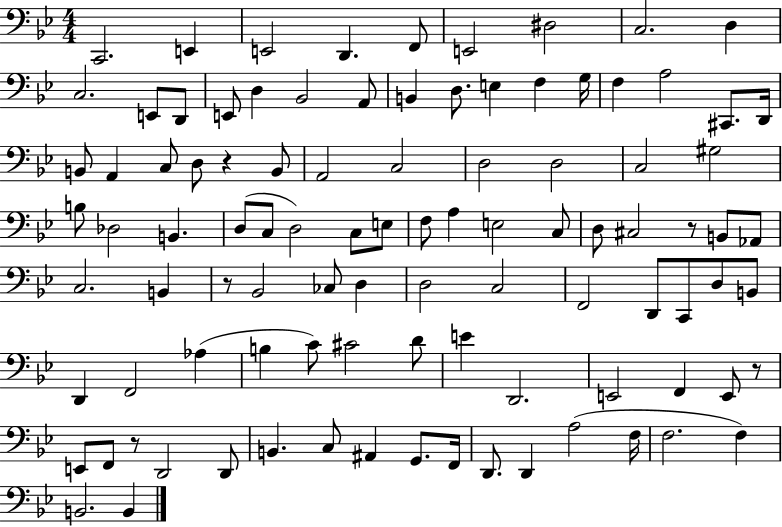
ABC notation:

X:1
T:
M:4/4
L:1/8
K:Bb clef=bass
C,,6 =E,,2 | =E,,4 D,,3 F,, | =E,,4 ^D,4 | C,6 D,2 |
C,6 =E,, D,, | =E,, D,2 B,,4 A,, | =B,,2 D,3/2 =E,2 F,2 G,/2 | F,2 A,4 ^C,,3/2 D,,/2 |
=B,, A,,2 C, D, z2 =B,, | A,,4 C,4 | D,4 D,4 | C,4 ^G,4 |
=B, _D,4 =B,,3 | (D, C, D,4) C, =E, | F, A,2 =E,4 C, | D, ^C,4 z =B,, _A,, |
C,6 =B,,2 | z B,,4 _C, D,2 | D,4 C,4 | F,,4 D,, C,, D, =B,, |
D,,2 F,,4 (_A,2 | =B,2 C) ^C4 D | =E2 D,,6 | =E,,4 F,,2 =E,, z |
=E,, F,, z D,,4 D,, | =B,,3 C, ^A,,2 G,,3/2 F,,/2 | D,,3/2 D,,2 (A,4 F,/2 | F,6 F,2) |
=B,,6 =B,,2 |]